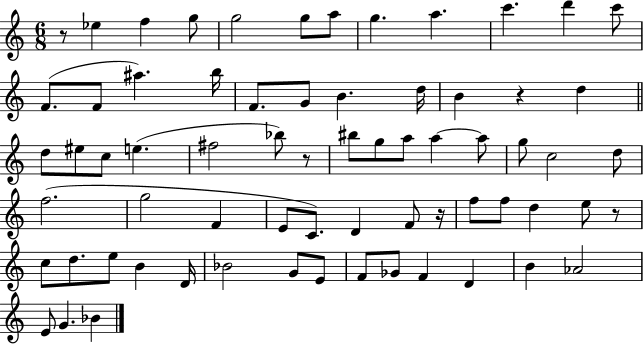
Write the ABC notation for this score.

X:1
T:
M:6/8
L:1/8
K:C
z _e2 f2 g | g4 g a | g3 a3 | c'3 d'2 c' |
(F3/2 F ^a3) b/2 | F3/2 G B3 d/2 | B2 z2 d2 ||
K:Am
d ^e c (=e3 | ^f4 _b) z | ^b g a a2- a | g c4 d |
(f6 | g4 F2 | E C3/2) D2 F z/2 | f f d2 e z |
c d3/2 e B2 D/2 | _B4 G E | F _G F2 D2 | B2 _A4 |
E G3 _B2 |]